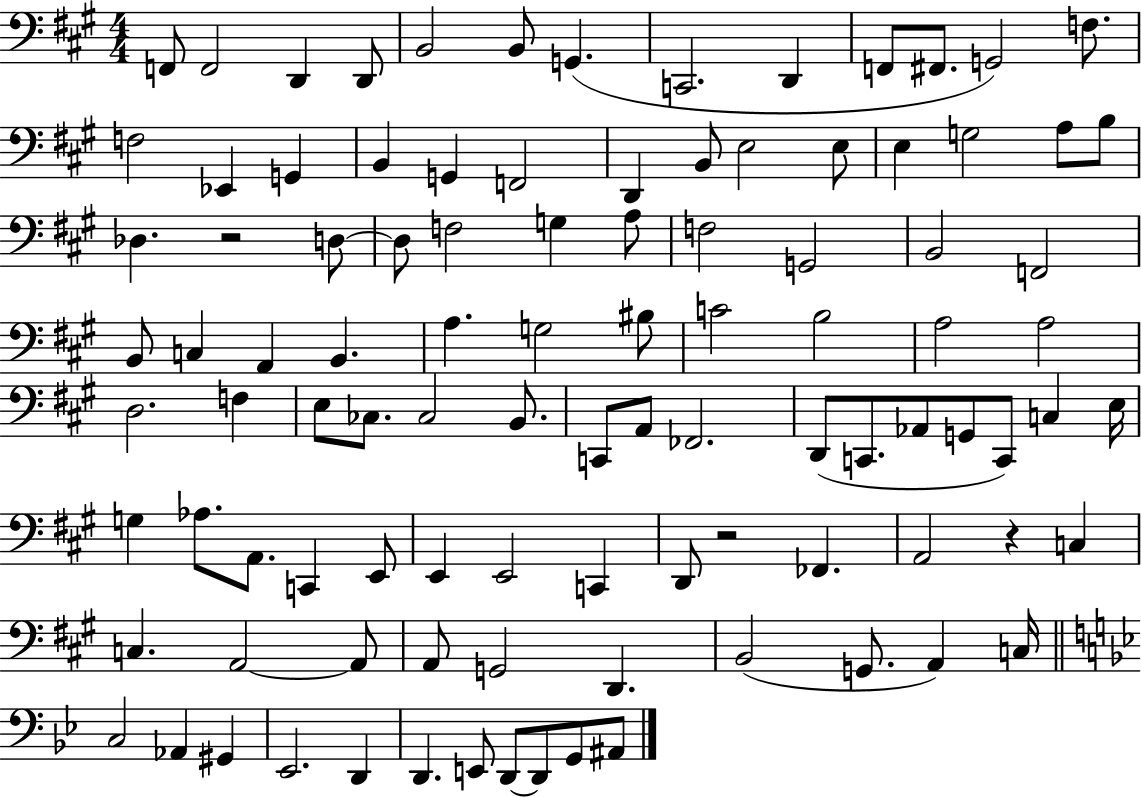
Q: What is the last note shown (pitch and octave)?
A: A#2